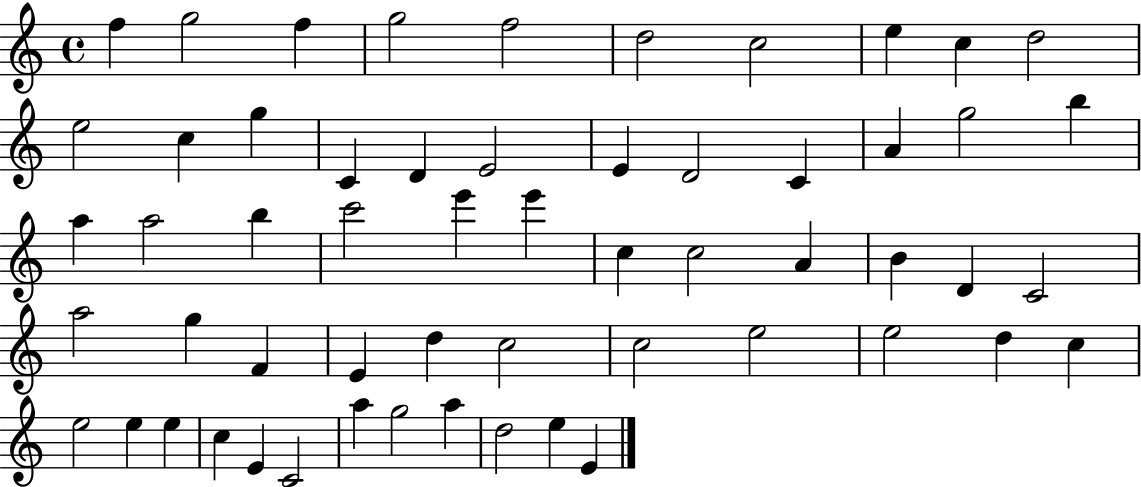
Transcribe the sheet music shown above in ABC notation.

X:1
T:
M:C
L:1/8
K:C
f2 g4 f2 | g4 f4 | d4 c4 | e2 c2 d4 |
e4 c2 g2 | C2 D2 E4 | E2 D4 C2 | A2 g4 b2 |
a2 a4 b2 | c'4 e'2 e'2 | c2 c4 A2 | B2 D2 C4 |
a4 g2 F2 | E2 d2 c4 | c4 e4 | e4 d2 c2 |
e4 e2 e2 | c2 E2 C4 | a2 g4 a2 | d4 e2 E2 |]